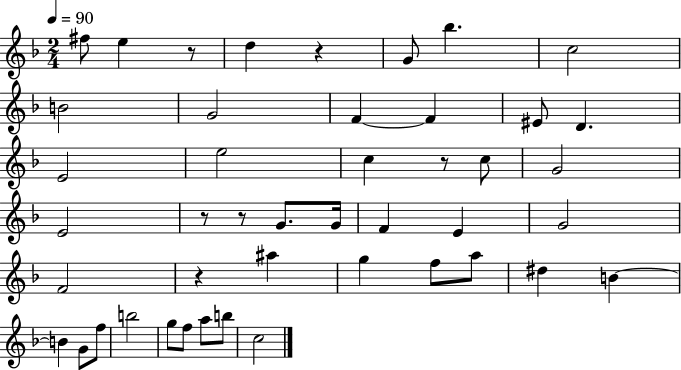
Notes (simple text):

F#5/e E5/q R/e D5/q R/q G4/e Bb5/q. C5/h B4/h G4/h F4/q F4/q E#4/e D4/q. E4/h E5/h C5/q R/e C5/e G4/h E4/h R/e R/e G4/e. G4/s F4/q E4/q G4/h F4/h R/q A#5/q G5/q F5/e A5/e D#5/q B4/q B4/q G4/e F5/e B5/h G5/e F5/e A5/e B5/e C5/h